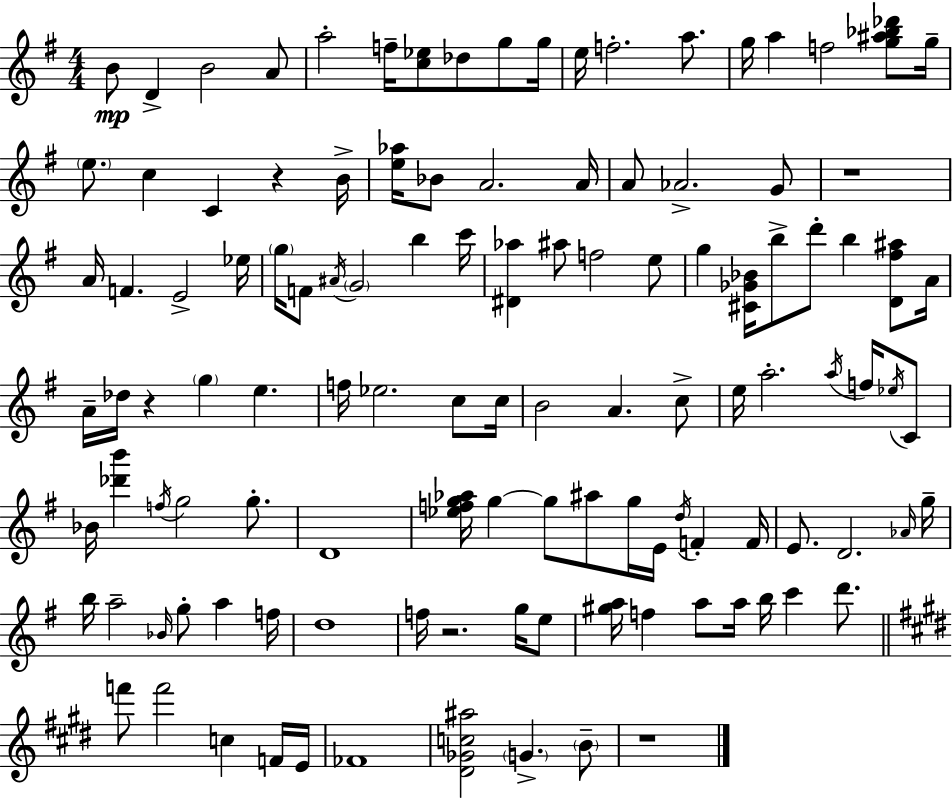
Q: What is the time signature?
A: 4/4